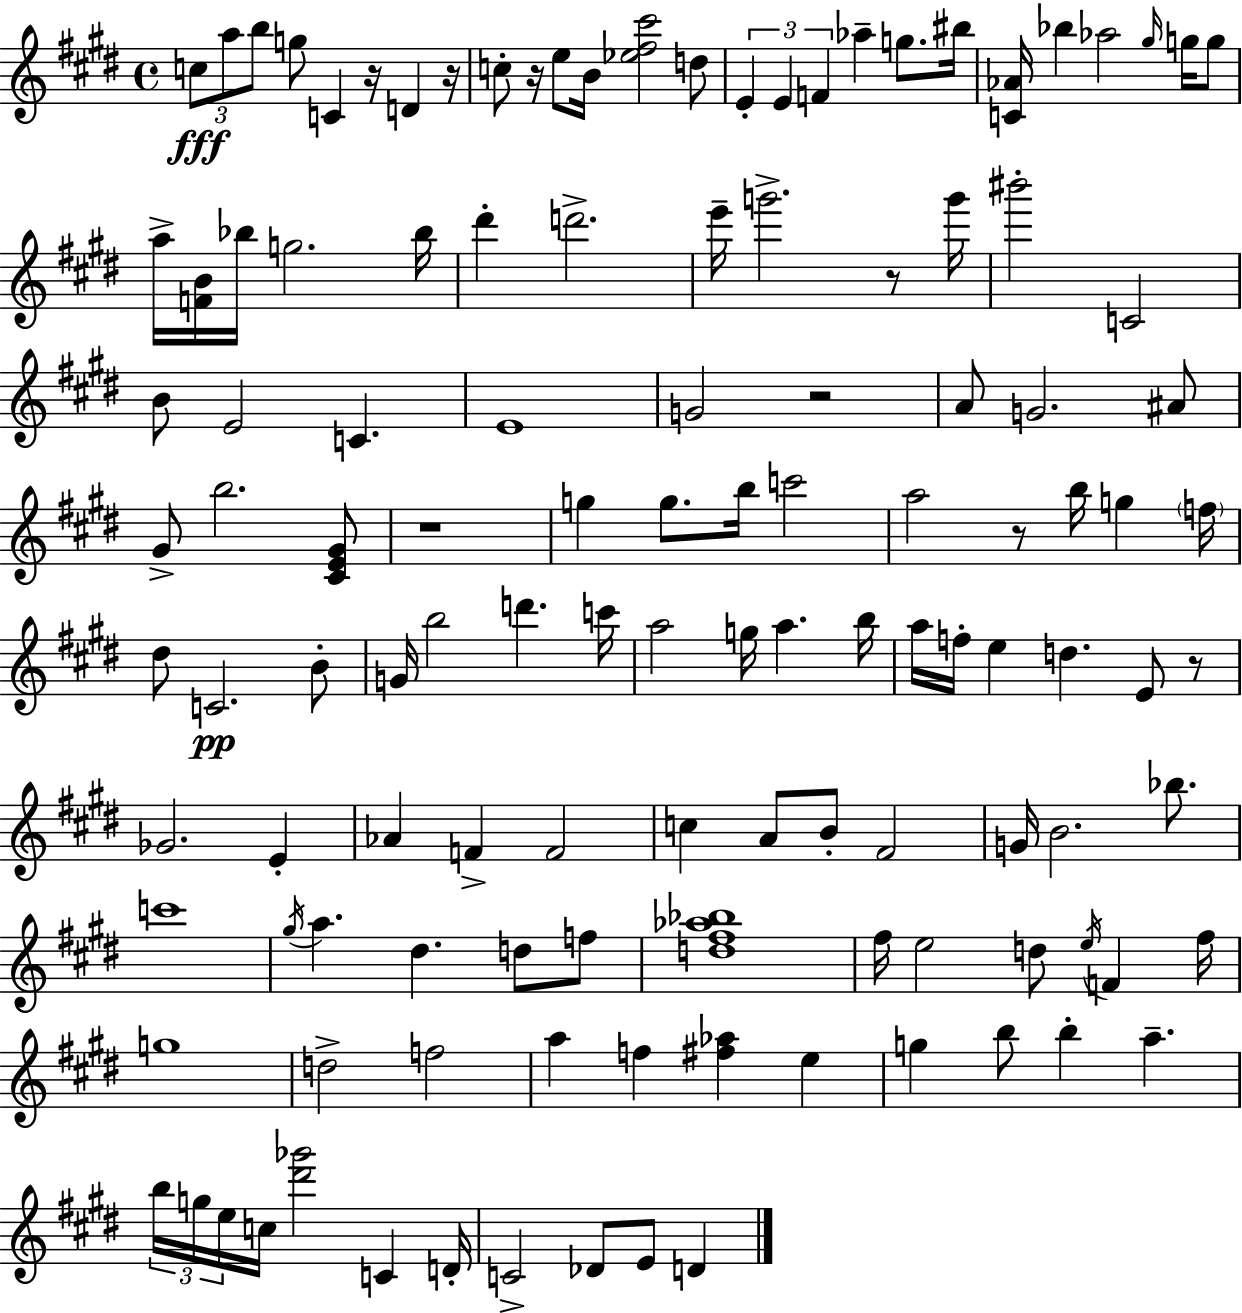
3(C5/e A5/e B5/e) G5/e C4/q R/s D4/q R/s C5/e R/s E5/e B4/s [Eb5,F#5,C#6]/h D5/e 3(E4/q E4/q F4/q) Ab5/q G5/e. B#5/s [C4,Ab4]/s Bb5/q Ab5/h {G#5/s} G5/s G5/e A5/s [F4,B4]/s Bb5/s G5/h. Bb5/s D#6/q D6/h. E6/s G6/h. R/e G6/s B#6/h C4/h B4/e E4/h C4/q. E4/w G4/h R/h A4/e G4/h. A#4/e G#4/e B5/h. [C#4,E4,G#4]/e R/w G5/q G5/e. B5/s C6/h A5/h R/e B5/s G5/q F5/s D#5/e C4/h. B4/e G4/s B5/h D6/q. C6/s A5/h G5/s A5/q. B5/s A5/s F5/s E5/q D5/q. E4/e R/e Gb4/h. E4/q Ab4/q F4/q F4/h C5/q A4/e B4/e F#4/h G4/s B4/h. Bb5/e. C6/w {G#5/s} A5/q. D#5/q. D5/e F5/e [D5,F#5,Ab5,Bb5]/w F#5/s E5/h D5/e {E5/s} F4/q F#5/s G5/w D5/h F5/h A5/q F5/q [F#5,Ab5]/q E5/q G5/q B5/e B5/q A5/q. 3(B5/s G5/s E5/s) C5/s [D#6,Gb6]/h C4/q D4/s C4/h Db4/e E4/e D4/q